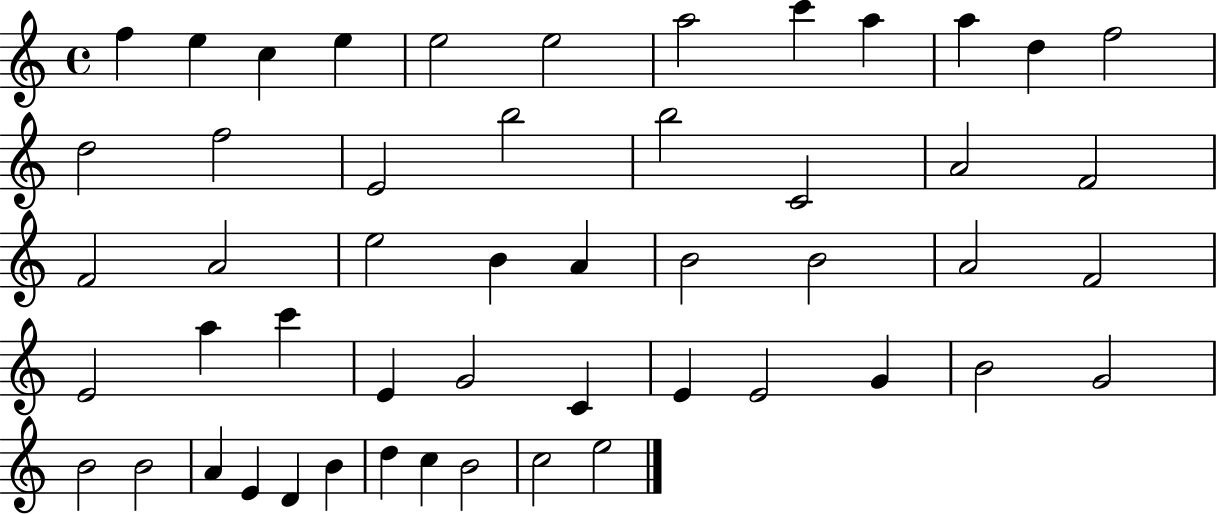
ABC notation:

X:1
T:
M:C
L:1/8
K:C
f2 e2 c2 e2 | e4 e4 | a4 c'2 a2 | a2 d2 f4 |
d4 f4 | E4 b4 | b4 C4 | A4 F4 |
F4 A4 | e4 B2 A2 | B4 B4 | A4 F4 |
E4 a2 c'2 | E2 G4 C2 | E2 E4 G2 | B4 G4 |
B4 B4 | A2 E2 D2 B2 | d2 c2 B4 | c4 e4 |]